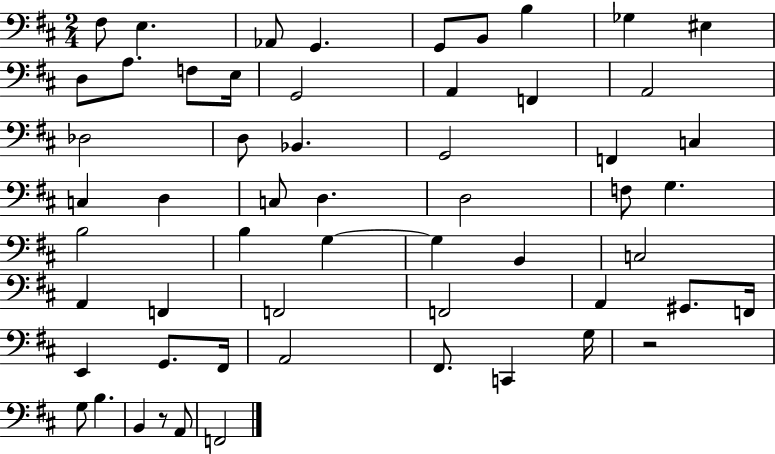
X:1
T:
M:2/4
L:1/8
K:D clef=bass
F, E,3 | _A,, G,,3 | G,, B,, B,2 | _G,2 ^E,2 |
D, A,3/2 =F, E,/2 | G,,4 | A,,2 =F,,2 | A,,4 |
_D,4 | D, _B,,3 | G,,4 | =F,,2 =C,2 |
=C,2 D,2 | =C, D,3 | D,4 | =F, G,3 |
B,4 | B,2 G,2- | G,2 B,,2 | =C,4 |
A,,2 =F,,2 | =F,,4 | =F,,4 | A,,2 ^G,,3/2 =F,,/2 |
E,,2 G,,3/2 F,,/2 | A,,4 | F,,3/2 =C,,2 G,/2 | z4 |
G, B,3 | B,,2 z A,, | =F,,4 |]